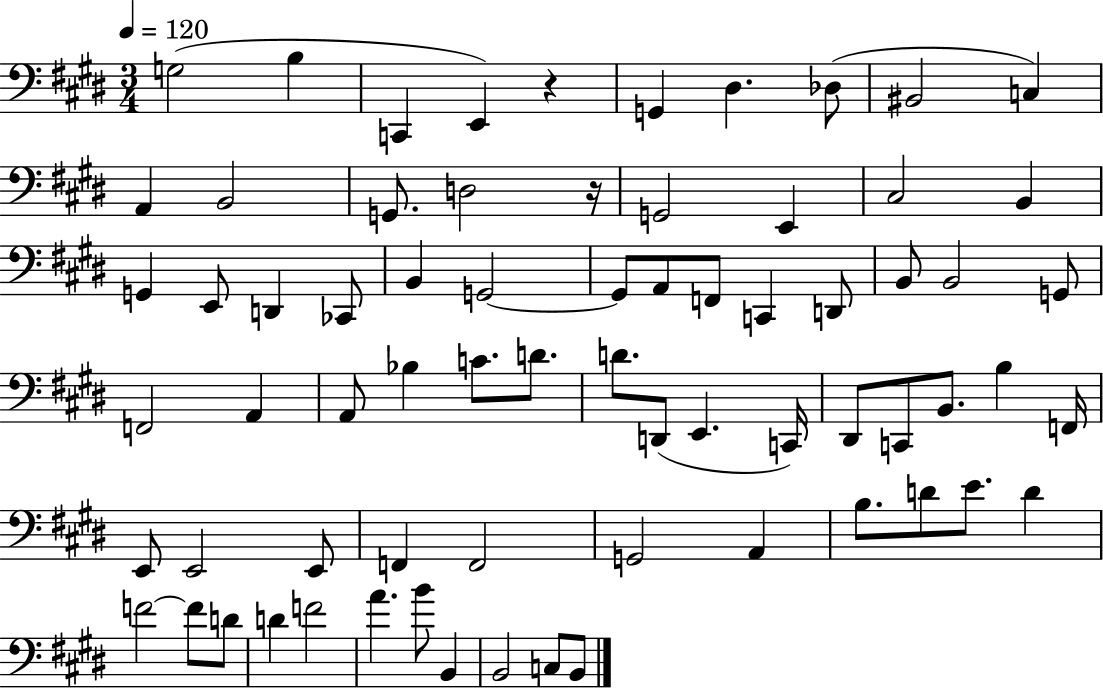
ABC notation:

X:1
T:
M:3/4
L:1/8
Q:1/4=120
K:E clef=bass
(=G,4 B,2 | =C,,2 E,,2) z2 | =G,,2 D,3 (_D, | ^B,,4 =C,2) |
A,,2 B,,4 | =G,,3/2 =D,4 z/2 | =G,,4 E,,2 | C,4 B,,2 |
=G,,2 E,, =D,,2 _C,, | B,,2 =G,,4- | =G,, A,, =F,, =C,,2 =D,, | B,, B,,4 =G,, |
=F,,4 A,,2 | A,, _B,2 =C3/2 =D3/2 | =D3/2 (=D,, E,,3 =C,,/2) | D,, =C,, B,,3/2 B,2 =F,,/2 |
E,, E,,4 E,, | =F,,2 =F,,4 | =G,,4 A,,2 | B,3/2 =D E3/2 =D2 |
=F4- =F =D | =D2 =F4 | A3 B B,,2 | B,,4 =C, B,, |]